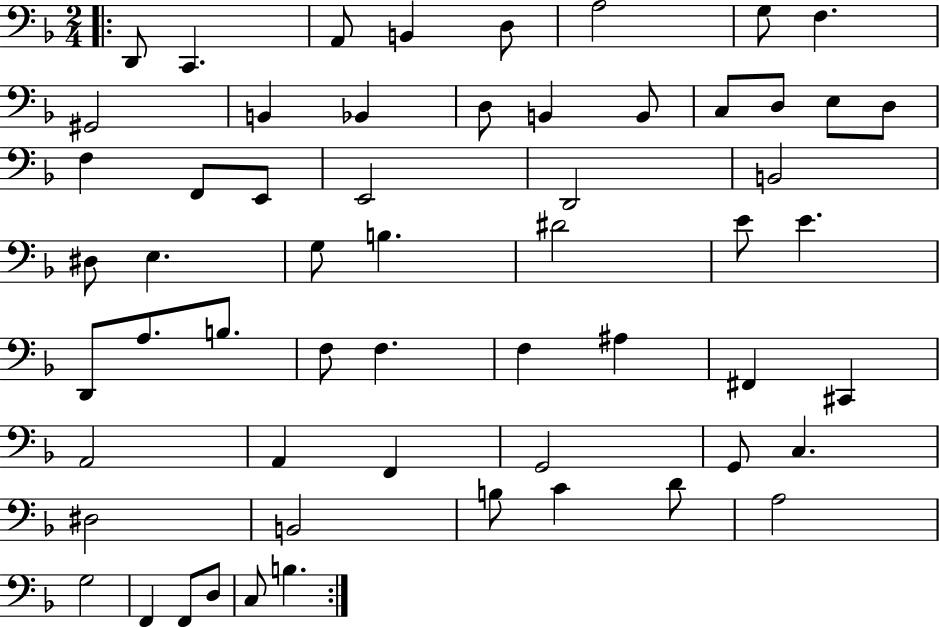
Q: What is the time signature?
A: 2/4